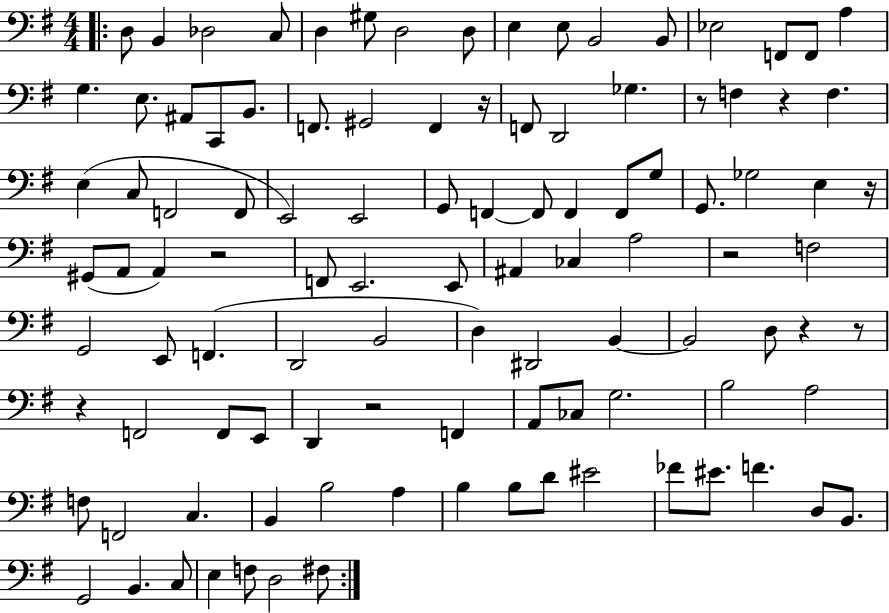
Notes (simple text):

D3/e B2/q Db3/h C3/e D3/q G#3/e D3/h D3/e E3/q E3/e B2/h B2/e Eb3/h F2/e F2/e A3/q G3/q. E3/e. A#2/e C2/e B2/e. F2/e. G#2/h F2/q R/s F2/e D2/h Gb3/q. R/e F3/q R/q F3/q. E3/q C3/e F2/h F2/e E2/h E2/h G2/e F2/q F2/e F2/q F2/e G3/e G2/e. Gb3/h E3/q R/s G#2/e A2/e A2/q R/h F2/e E2/h. E2/e A#2/q Cb3/q A3/h R/h F3/h G2/h E2/e F2/q. D2/h B2/h D3/q D#2/h B2/q B2/h D3/e R/q R/e R/q F2/h F2/e E2/e D2/q R/h F2/q A2/e Cb3/e G3/h. B3/h A3/h F3/e F2/h C3/q. B2/q B3/h A3/q B3/q B3/e D4/e E#4/h Fb4/e E#4/e. F4/q. D3/e B2/e. G2/h B2/q. C3/e E3/q F3/e D3/h F#3/e